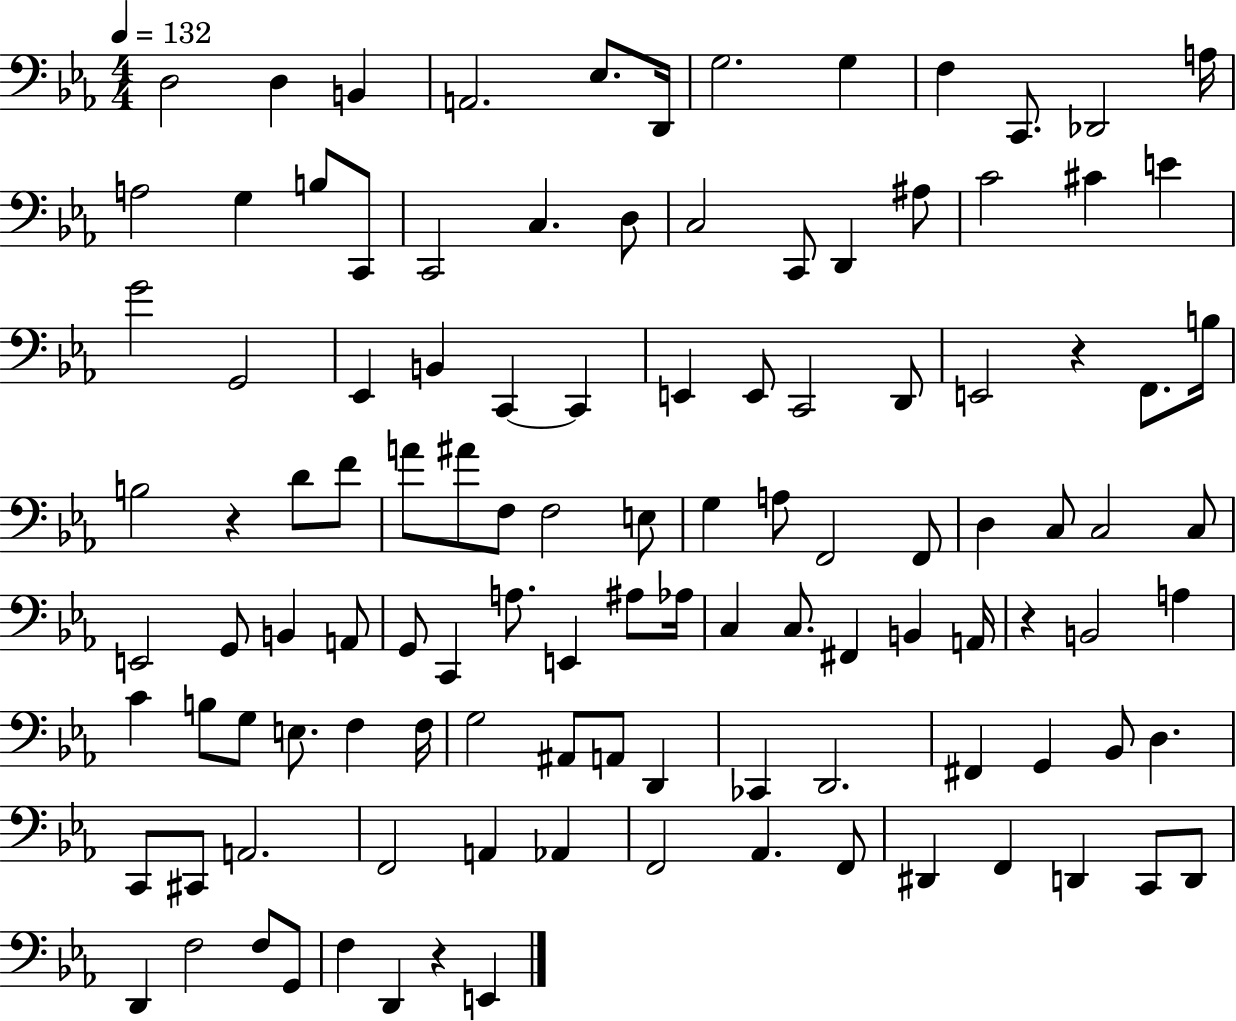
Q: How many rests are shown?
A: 4